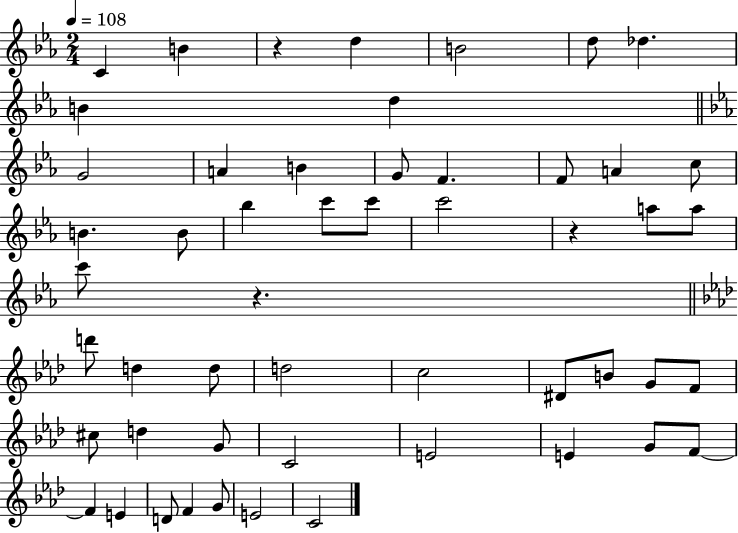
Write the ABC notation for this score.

X:1
T:
M:2/4
L:1/8
Q:1/4=108
K:Eb
C2 =B2 | z2 d2 | =B4 | d _d3 |
=B2 d2 ||
K:Cm
G4 | =A2 =B2 | G F3 | F =A2 c |
=B3 =B | b2 c' c' | c'4 | z2 =a =a |
c' z3 ||
K:Ab
=d' =d2 =d | =d4 | c4 | ^D =B G F |
^c =d2 G | C4 | =E4 | =E2 G F- |
F2 =E2 | =D F2 G | =E4 | C4 |]